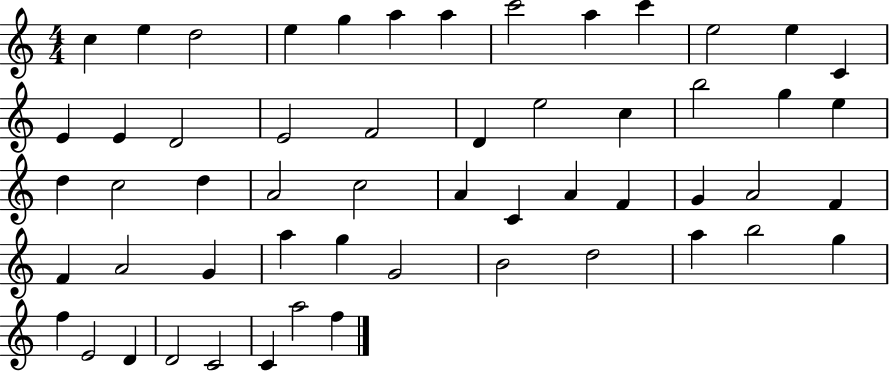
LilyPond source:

{
  \clef treble
  \numericTimeSignature
  \time 4/4
  \key c \major
  c''4 e''4 d''2 | e''4 g''4 a''4 a''4 | c'''2 a''4 c'''4 | e''2 e''4 c'4 | \break e'4 e'4 d'2 | e'2 f'2 | d'4 e''2 c''4 | b''2 g''4 e''4 | \break d''4 c''2 d''4 | a'2 c''2 | a'4 c'4 a'4 f'4 | g'4 a'2 f'4 | \break f'4 a'2 g'4 | a''4 g''4 g'2 | b'2 d''2 | a''4 b''2 g''4 | \break f''4 e'2 d'4 | d'2 c'2 | c'4 a''2 f''4 | \bar "|."
}